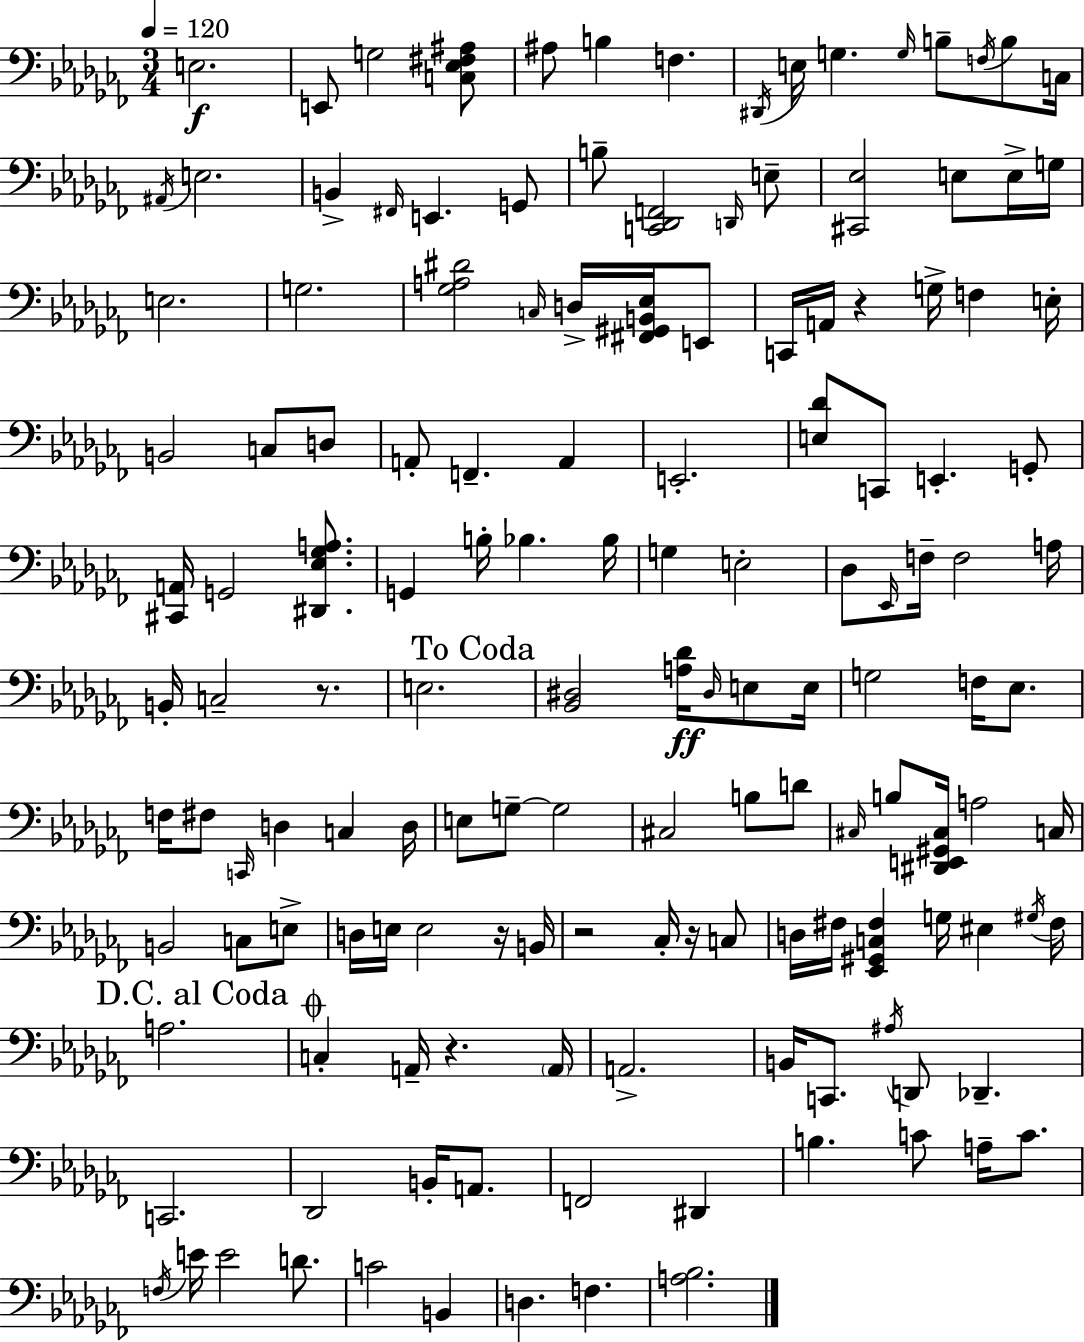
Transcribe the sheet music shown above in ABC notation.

X:1
T:
M:3/4
L:1/8
Q:1/4=120
K:Abm clef=bass
!f!=E,6 | =E,, =G,4 [=C,_E,^F,^A,] | ^A, =B,2 =F,3 | {/^D,,/2} =E,/2 =G,3 {=G,/2} !tenuto!=B, {/=F,/2} =B, =C,/2 |
{/^A,,/2} =E,6 | !accent!=B,,2 {^F,,/2} =E,,3 =G,, | !tenuto!=B, [=C,,D,,=F,,]4 {=D,,/2} !tenuto!=E, | [^C,,E,]4 =E, !accent!=E,/2 =G,/2 |
=E,6 | =G,6 | [G,=A,^D]4 {=C,/2} !accent!=D,/2 [^F,,^G,,=B,,E,]/2 =E,, | =C,,/2 =A,,/2 z2 !accent!=G,/2 =F,2 .=E,/2 |
=B,,4 =C, =D, | .=A,, !tenuto!=F,,3 =A,,2 | .=E,,6 | [=E,D] =C,, .=E,,3 .=G,, |
[^C,,=A,,]/2 =G,,4 [^D,,E,_G,=A,]3/2 | =G,,2 .=B,/2 _B,3 _B,/2 | =G,2 .=E,4 | D, {E,,/2} !tenuto!=F,/2 =F,4 =A,/2 |
.=B,,/2 !tenuto!=C,4 z3/2 | =E,6 "^To Coda"| [B,,^D,]4 !ff![=A,_D]/2 {^D,/2} =E, =E,/2 | =G,4 =F,/2 E,3/2 |
=F,/2 ^F, {=C,,/2} =D,2 =C,2 =D,/2 | =E, !tenuto!=G,- =G,4 | ^C,4 =B, =D | {^C,/2} =B, [^D,,=E,,^G,,^C,]/2 =A,4 =C,/2 |
=B,,4 =C, !accent!=E, | =D,/2 =E,/2 =E,4 z/2 =B,,/2 | z4 .C,/2 z/2 =C, | =D,/2 ^F,/2 [E,,^G,,=C,^F,]2 =G,/2 ^E,2 {/^G,/2} ^F,/2 |
=A,6 "^D.C. al Coda"| !coda!.=C,2 !tenuto!=A,,/2 z3 =A,,/2 | !accent!=A,,6 | =B,,/2 =C,,3/2 {/^A,/2} =D,, !tenuto!_D,,3 |
=C,,6 | D,,4 .=B,,/2 =A,,3/2 | =F,,4 ^D,,2 | =B,3 =C !tenuto!=A,/2 =C3/2 |
{/=F,/2} =E/2 =E4 =D3/2 | =C4 =B,,2 | =D,3 =F,3 | [=A,B,]6 |]